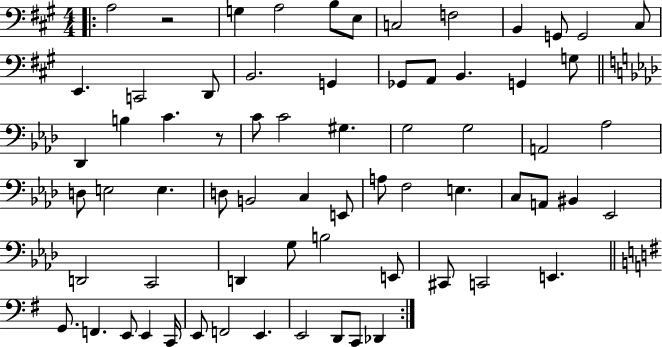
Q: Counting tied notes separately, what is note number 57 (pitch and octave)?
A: E2